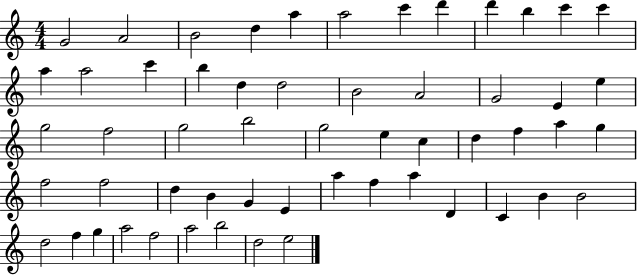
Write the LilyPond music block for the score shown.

{
  \clef treble
  \numericTimeSignature
  \time 4/4
  \key c \major
  g'2 a'2 | b'2 d''4 a''4 | a''2 c'''4 d'''4 | d'''4 b''4 c'''4 c'''4 | \break a''4 a''2 c'''4 | b''4 d''4 d''2 | b'2 a'2 | g'2 e'4 e''4 | \break g''2 f''2 | g''2 b''2 | g''2 e''4 c''4 | d''4 f''4 a''4 g''4 | \break f''2 f''2 | d''4 b'4 g'4 e'4 | a''4 f''4 a''4 d'4 | c'4 b'4 b'2 | \break d''2 f''4 g''4 | a''2 f''2 | a''2 b''2 | d''2 e''2 | \break \bar "|."
}